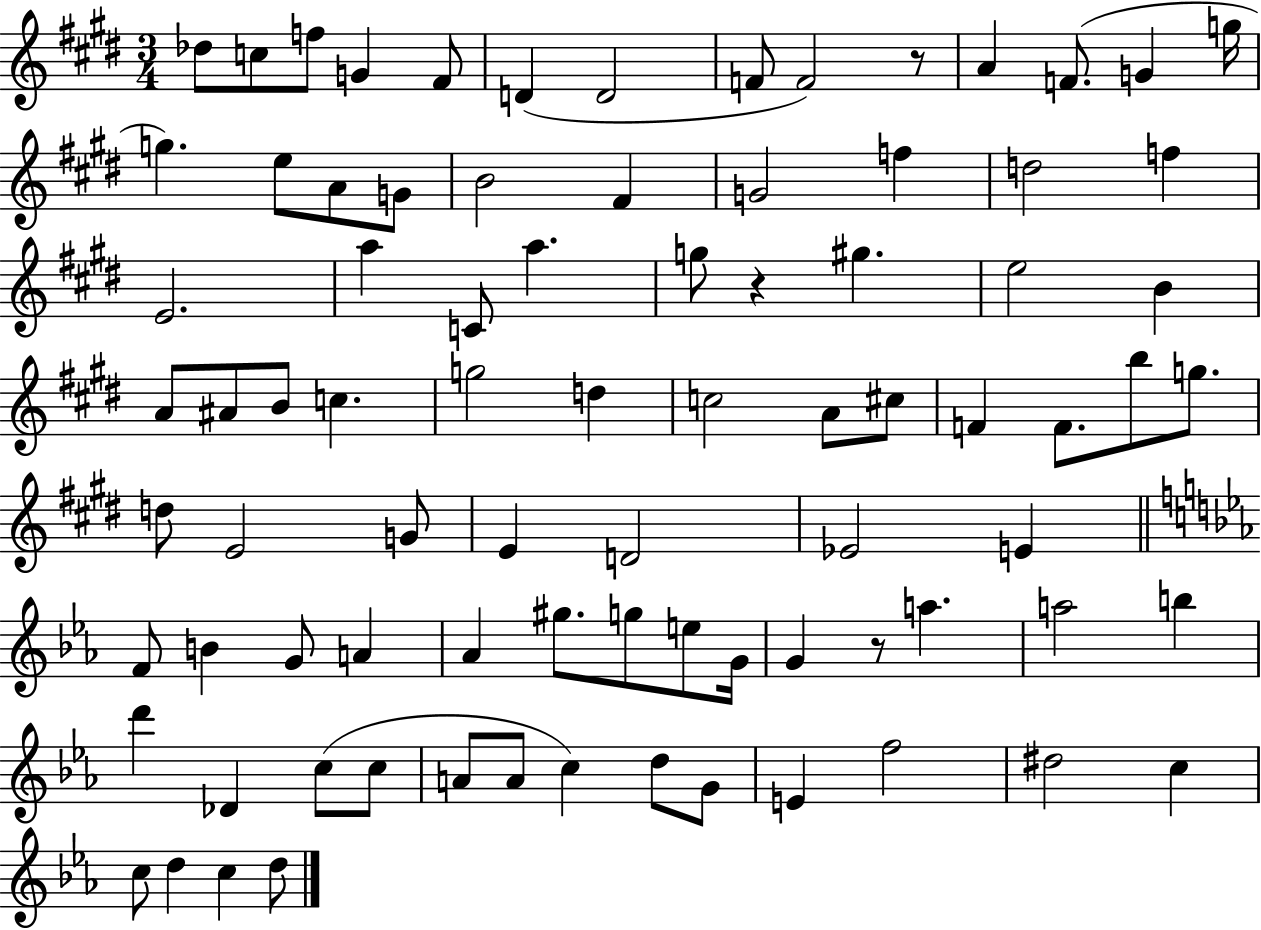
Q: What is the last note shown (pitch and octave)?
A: D5